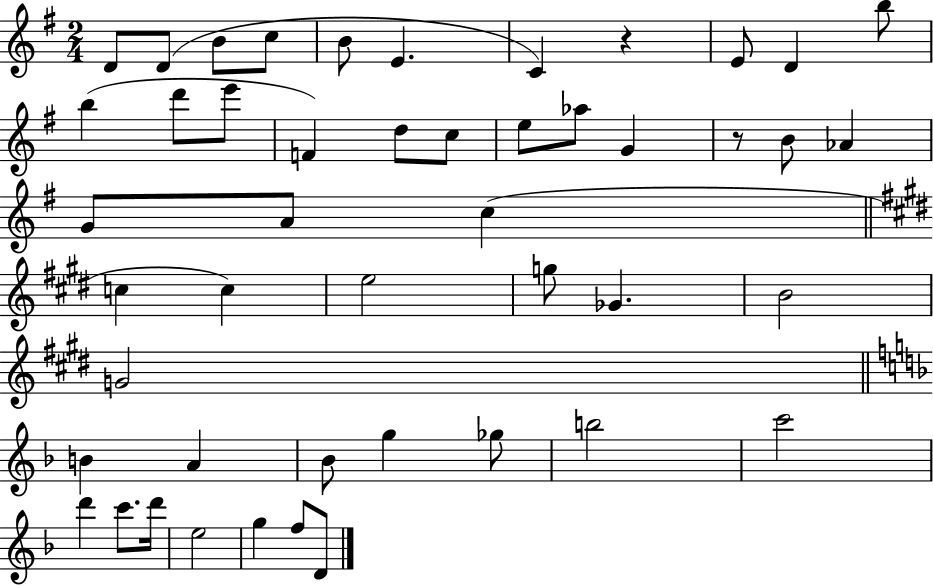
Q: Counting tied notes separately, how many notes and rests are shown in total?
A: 47